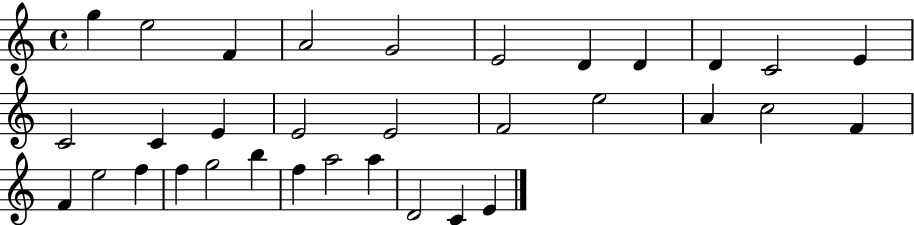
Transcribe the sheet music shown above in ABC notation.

X:1
T:
M:C
L:1/8
K:C
g2 e4 F2 | A4 G4 | E4 D2 D2 | D2 C4 E2 |
C4 C2 E2 | E4 E4 | F4 e4 | A2 c4 F2 |
F2 e4 f2 | f2 g4 b2 | f2 a4 a2 | D4 C2 E2 |]